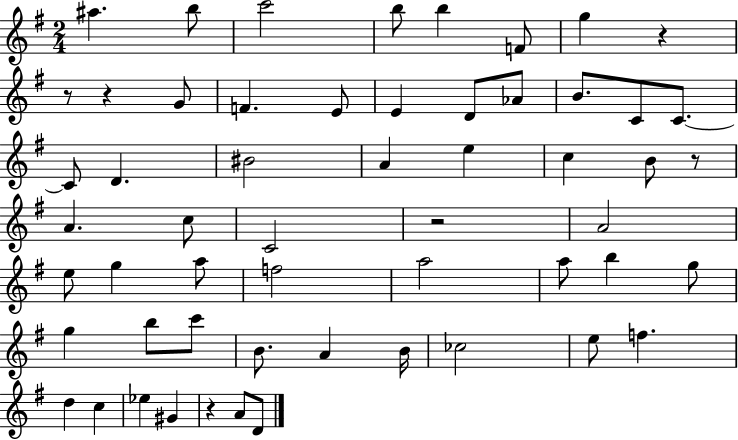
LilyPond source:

{
  \clef treble
  \numericTimeSignature
  \time 2/4
  \key g \major
  ais''4. b''8 | c'''2 | b''8 b''4 f'8 | g''4 r4 | \break r8 r4 g'8 | f'4. e'8 | e'4 d'8 aes'8 | b'8. c'8 c'8.~ | \break c'8 d'4. | bis'2 | a'4 e''4 | c''4 b'8 r8 | \break a'4. c''8 | c'2 | r2 | a'2 | \break e''8 g''4 a''8 | f''2 | a''2 | a''8 b''4 g''8 | \break g''4 b''8 c'''8 | b'8. a'4 b'16 | ces''2 | e''8 f''4. | \break d''4 c''4 | ees''4 gis'4 | r4 a'8 d'8 | \bar "|."
}